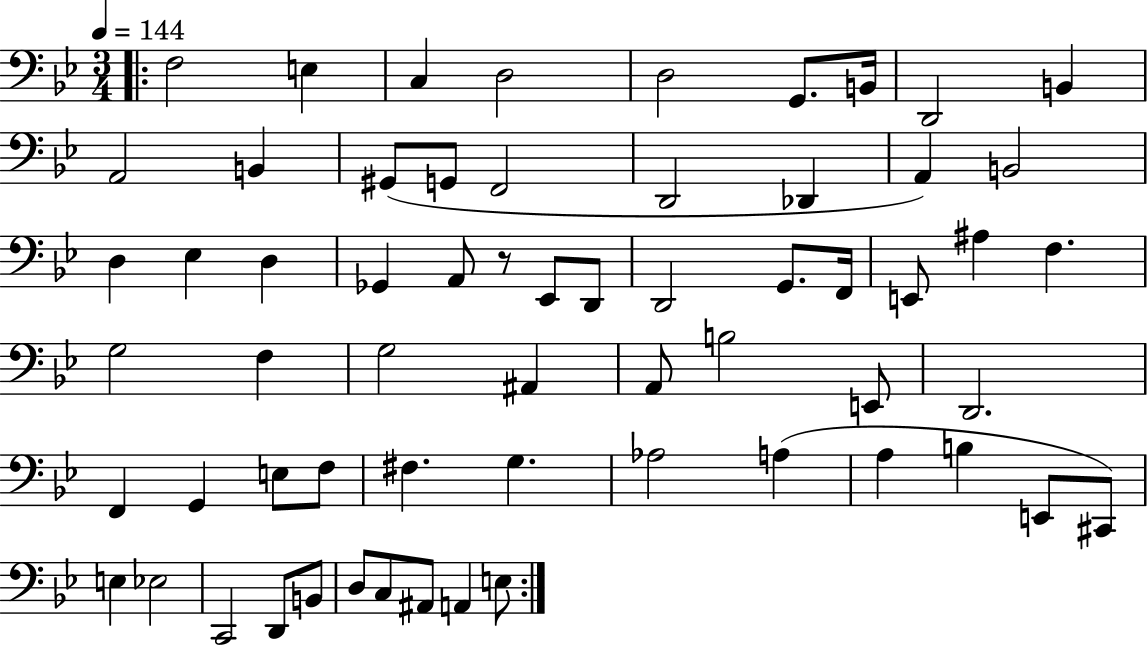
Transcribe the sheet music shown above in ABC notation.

X:1
T:
M:3/4
L:1/8
Q:1/4=144
K:Bb clef=bass
|: F,4 =E,2 | C,2 D,4 | D,4 G,,3/2 =B,,/2 | D,,4 =B,,2 |
A,,4 =B,,2 | (^G,, =G,, F,,4 | D,,4 _D,,2 | A,,2) =B,,4 |
D,2 E,2 D,2 | _G,,2 A,, z E,, D,, | D,,4 G,,3/2 F,,/2 | =E,, ^A,2 F,3 |
G,4 F,2 | G,4 ^A,,2 | A,, =B,4 =E,, | D,,6 |
F,,2 G,,2 =E, F, | ^F,3 G,3 | _A,4 (=A,2 | A,2 =B,2 =E,, ^C,,) |
=E,2 _E,4 | C,,4 D,, =B,, | D, C, ^A,, =A,,2 =E, :|